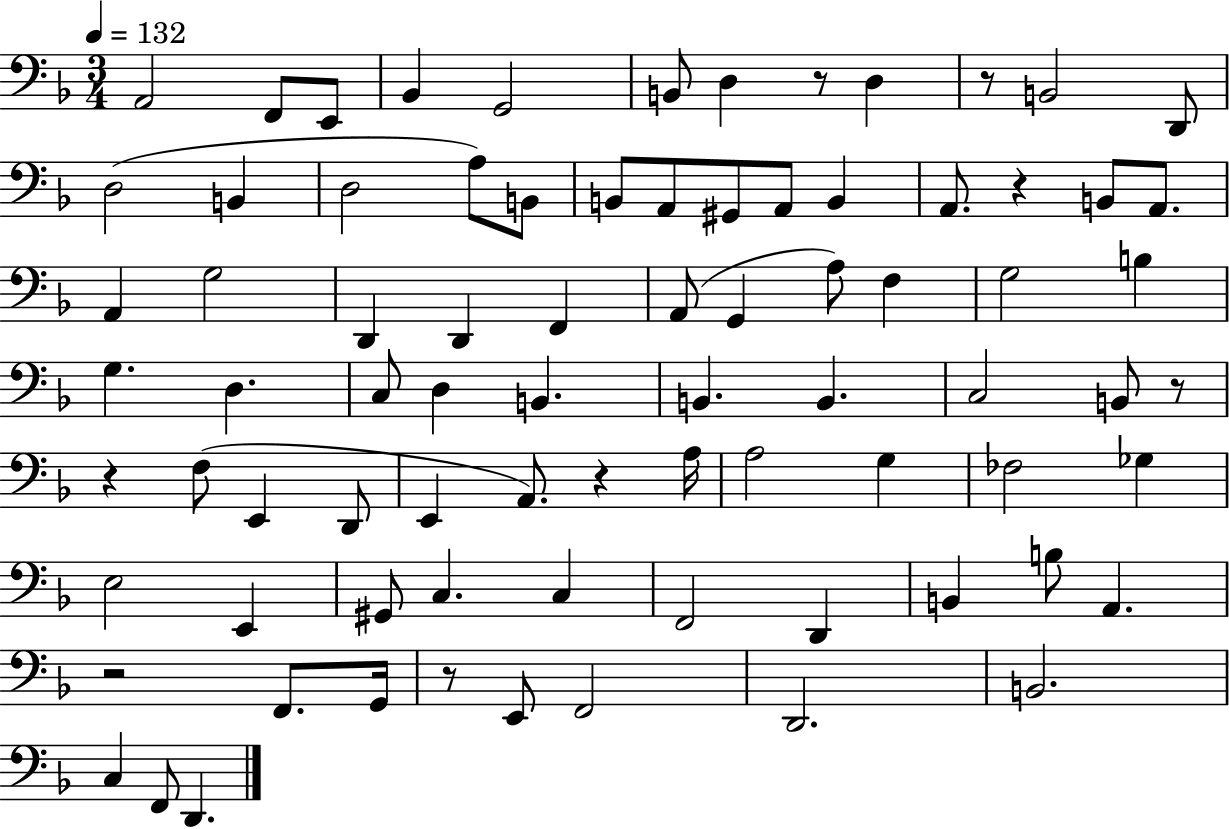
X:1
T:
M:3/4
L:1/8
Q:1/4=132
K:F clef=bass
A,,4 F,, E,, | B,,2 G,,4 | =B,, D,2 z D,2 | z =B,,4 D,, |
(D,4 =B,,2 | D,4 A,) =B,, | =B,, A,, ^G,, A,, =B,,2 | A,,3/2 z2 =B,, A,,3/2 |
A,,2 G,4 | D,,2 D,,2 F,,2 | (A,, G,,2 A,) F,2 | G,4 =B,2 |
G,3 D,3 | C, D,2 =B,,3 | =B,,3 =B,,3 | C,4 =B,, z |
z2 (F, E,,2 D,, | E,,2 A,,3/2) z2 A,/2 | A,4 G,2 | _F,4 _G,2 |
E,4 E,,2 | ^G,, C,3 C,2 | F,,4 D,,2 | =B,,2 =B, A,,3 |
z4 F,,3/2 G,,/2 | z E,, F,,4 | D,,6 | =B,,6 |
C,2 F,, D,,3 |]